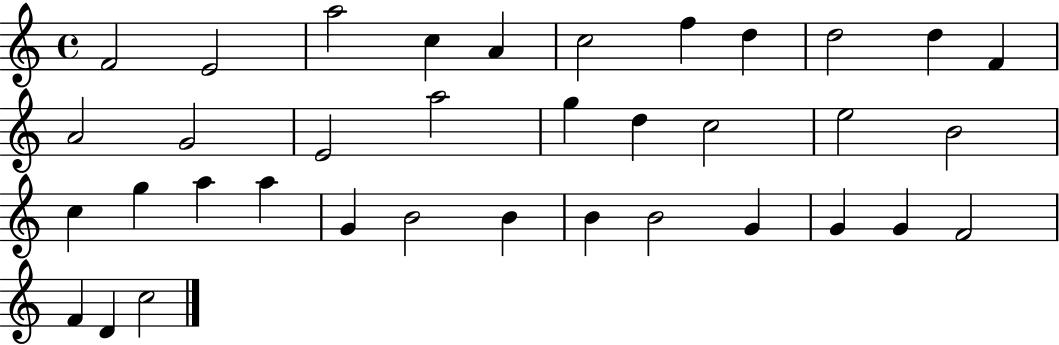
F4/h E4/h A5/h C5/q A4/q C5/h F5/q D5/q D5/h D5/q F4/q A4/h G4/h E4/h A5/h G5/q D5/q C5/h E5/h B4/h C5/q G5/q A5/q A5/q G4/q B4/h B4/q B4/q B4/h G4/q G4/q G4/q F4/h F4/q D4/q C5/h